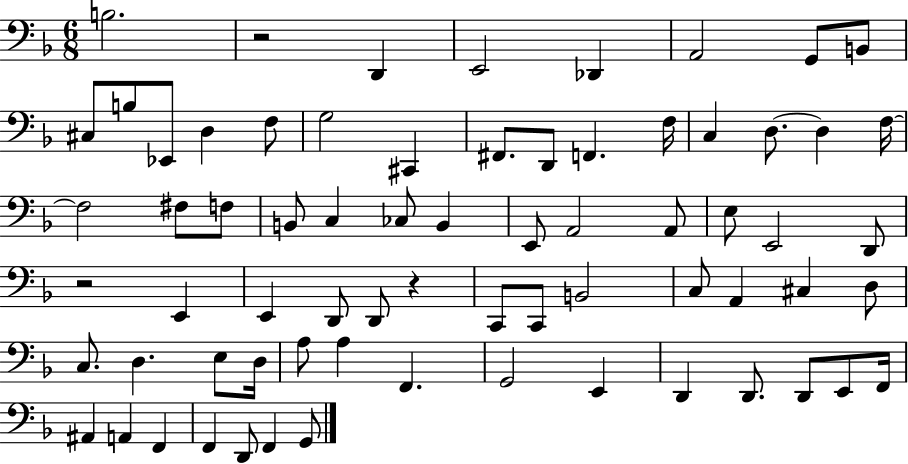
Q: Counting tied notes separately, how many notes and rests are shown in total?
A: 70